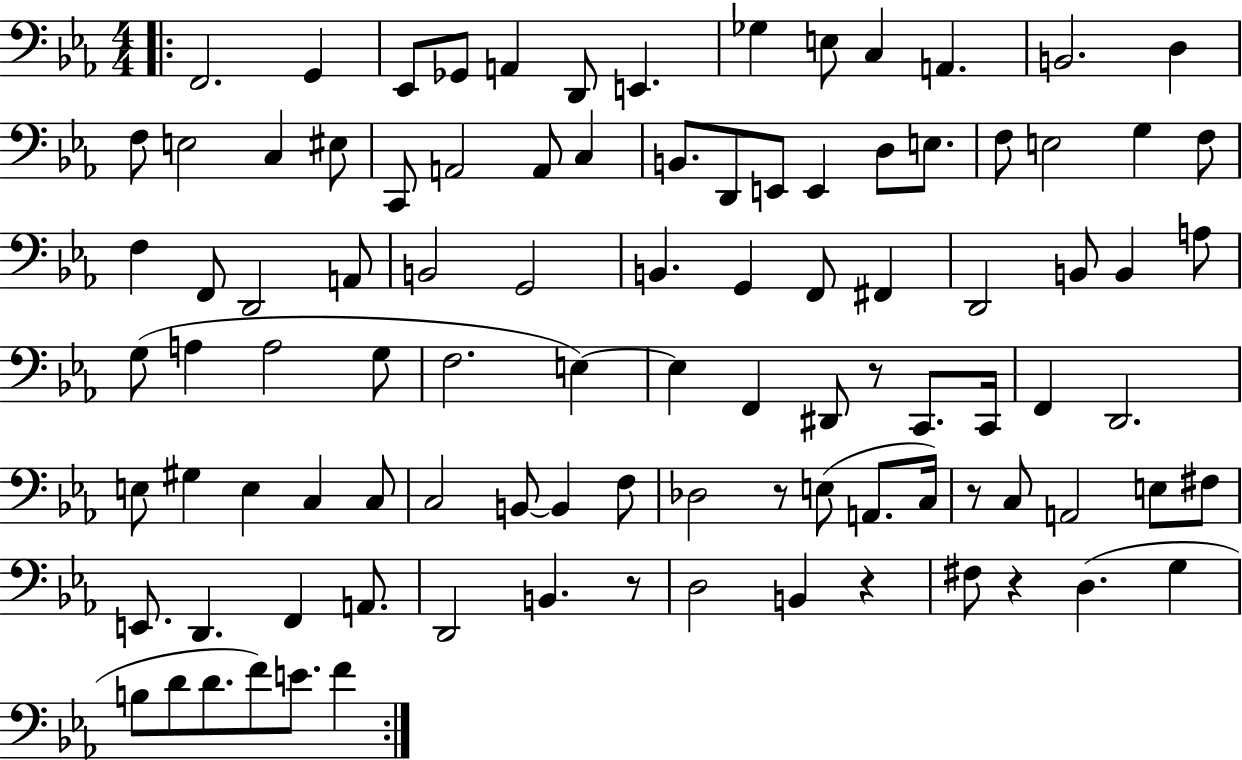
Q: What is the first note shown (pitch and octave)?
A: F2